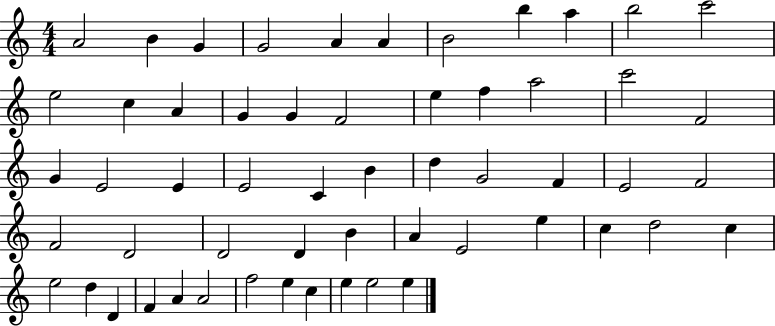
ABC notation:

X:1
T:
M:4/4
L:1/8
K:C
A4 B2 G2 | G4 A2 A2 | B4 b2 a2 | b4 c'4 |
e4 c2 A2 | G2 G2 F4 | e2 f2 a4 | c'4 F4 |
G2 E4 E2 | E4 C2 B2 | d2 G4 F2 | E4 F4 |
F4 D4 | D4 D2 B2 | A2 E4 e2 | c2 d4 c2 |
e4 d2 D2 | F2 A2 A4 | f4 e2 c2 | e2 e4 e2 |]